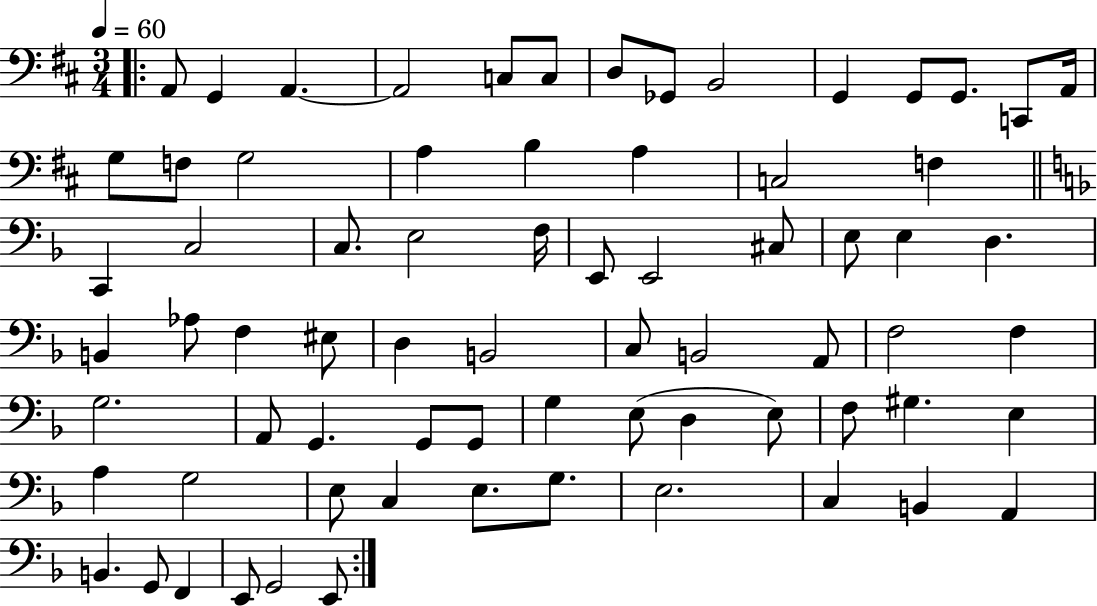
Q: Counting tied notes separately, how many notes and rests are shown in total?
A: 72